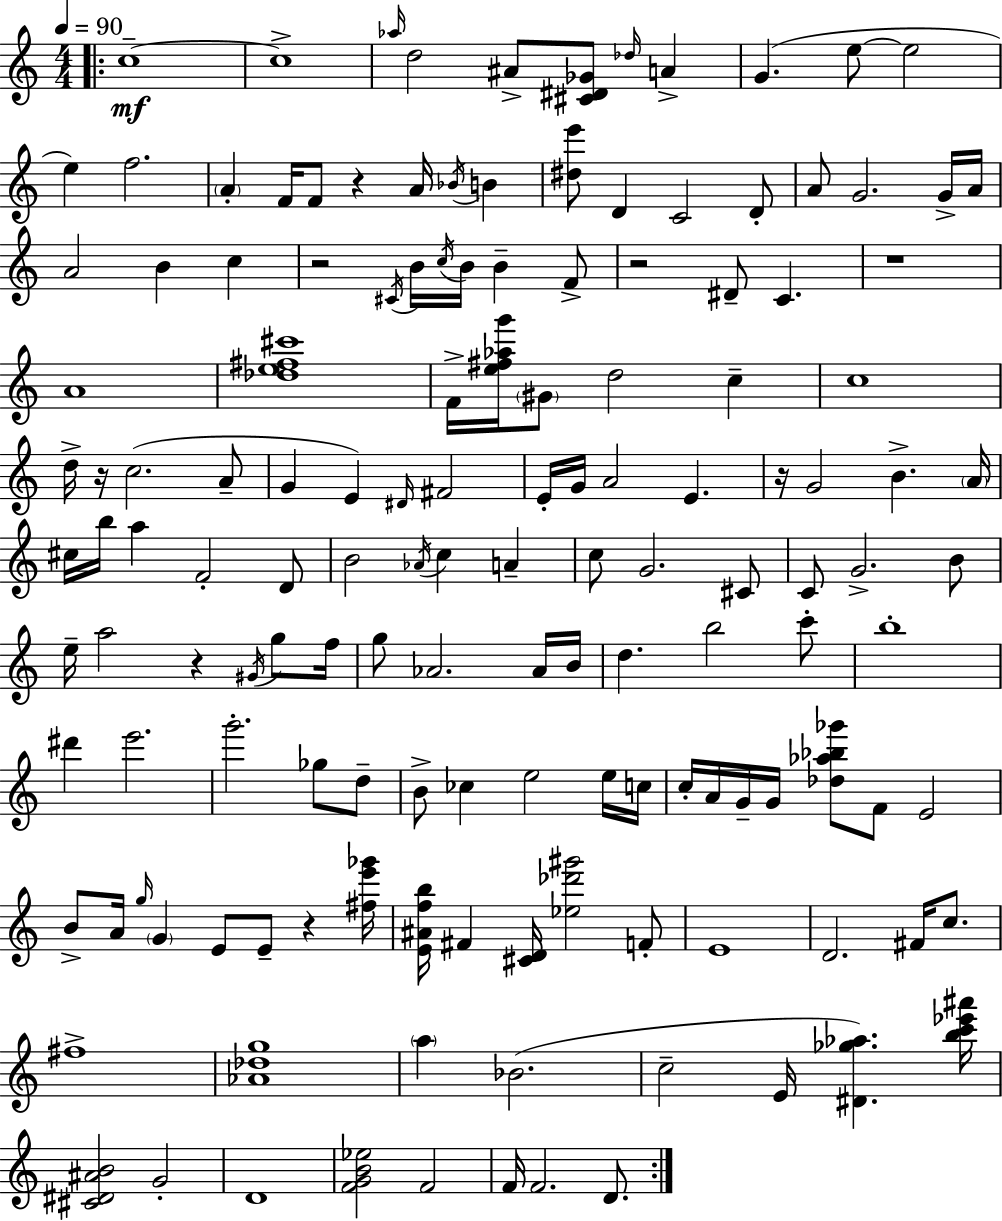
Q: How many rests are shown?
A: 8